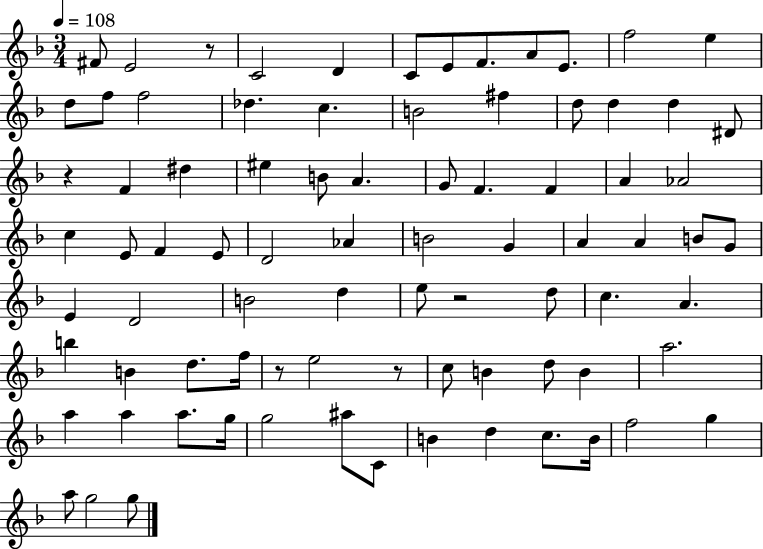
X:1
T:
M:3/4
L:1/8
Q:1/4=108
K:F
^F E4 z | C4 D2 | C E F3/2 A E3/2 | f4 e2 |
d f f4 | _d3 c3 | =B4 ^f2 | d d2 d2 ^D |
z2 F2 ^d2 | ^e2 =B A3 | G F3 F2 | A2 _A4 |
c2 E F2 E | D4 _A2 | =B4 G2 | A2 A2 =B G |
E2 D4 | =B4 d2 | e z4 d | c3 A3 |
=b2 =B2 d3/2 f/2 | z e4 z | c =B2 d =B2 | a6 |
a2 a2 a3/2 g/2 | g4 ^a C | =B2 d2 c3/2 =B/2 | f4 g2 |
a g4 g |]